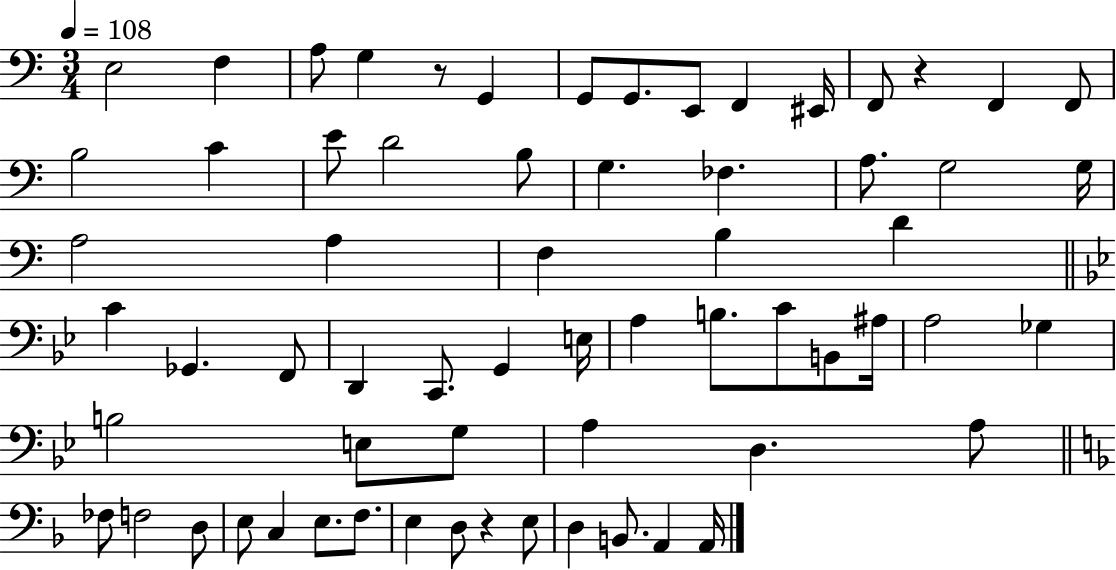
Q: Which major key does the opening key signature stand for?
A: C major